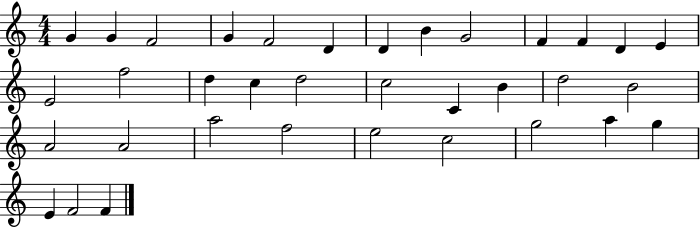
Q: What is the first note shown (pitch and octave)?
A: G4